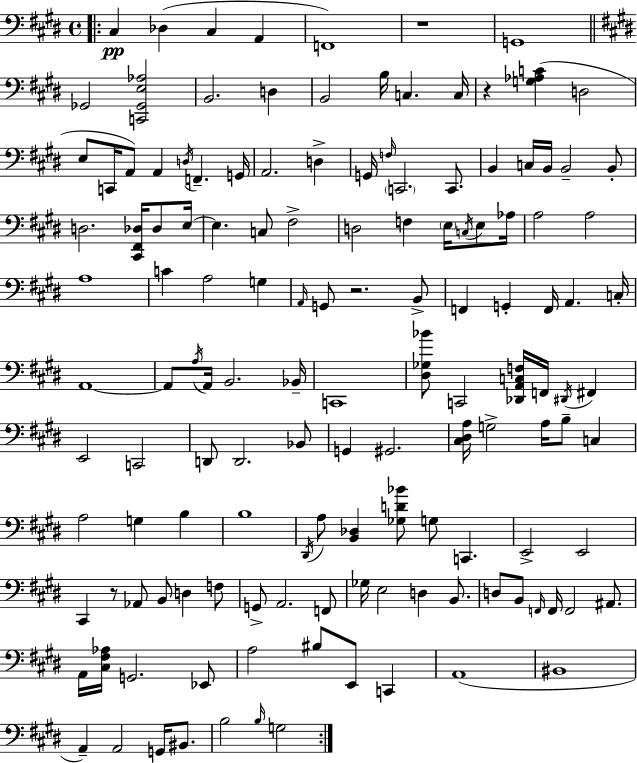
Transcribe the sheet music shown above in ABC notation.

X:1
T:
M:C
L:1/8
K:E clef=bass
|: !pp!C,2 (_D,2 C,2 A,,2 | =F,,8) | z8 | =G,,8 ||
K:E clef=bass
_G,,4 [=C,,_G,,E,_A,]4 | B,,6 =D,2 | B,,4 B,/2 =C,3 =C,/2 | z2 ([=G,_A,=C]2 =D,4 |
E, =C,,/2 A,,) A,,2 {/=D,/2} !tenuto!=F,,3 =G,,/2 | A,,6 !accent!=D,2 | =G,,/2 {=F,/2} =C,,6 =C,,3/2 | B,,2 =C,/2 B,,/2 !tenuto!B,,4 .B,, |
=D,6 [C,,F,,_D,]/2 _D, E,/2- | E,3 =C, !accent!F,4 | =D,4 =F,2 E,/2 {/=C,/2} E, _A,/2 | A,4 A,4 |
A,8 | =C2 A,4 =G,2 | {A,,/2} =G,, z6 !accent!B,, | =F,,2 .=G,,2 =F,,/2 A,,3 .=C,/2 |
A,,8- | A,, {/A,/2} A,,/2 B,,6 !tenuto!_B,,/2 | =C,,8 | [D,_G,_B] =C,,4 [_D,,A,,=C,=F,]/2 =F,,/2 {/^D,,/2} ^F,,2 |
E,,4 =C,,4 | =D,, =D,,6 _B,, | =G,,2 ^G,,6 | [C,D,A,]/2 !accent!=G,4 A,/2 !tenuto!B, =C,2 |
A,4 =G,2 B,2 | B,8 | {/D,,/2} A, [B,,_D,]2 [_G,=D_B] =G, =C,,3 | !accent!E,,4 E,,4 |
C,,2 z _A,, B,, =D,2 =F, | !accent!=G,, A,,6 =F,, | _G,/2 E,4 =D,2 B,,3/2 | =D, B,, {=F,,/2} =F,,/2 =F,,4 ^A,,3/2 |
A,,/2 [C,F,_A,]/2 =G,,6 _E,, | A,4 ^B, E,, =C,,2 | (A,,8 | ^B,,8 |
!tenuto!A,,2) A,,4 =G,,/2 ^B,,3/2 | B,4 {B,/2} =G,4 :|